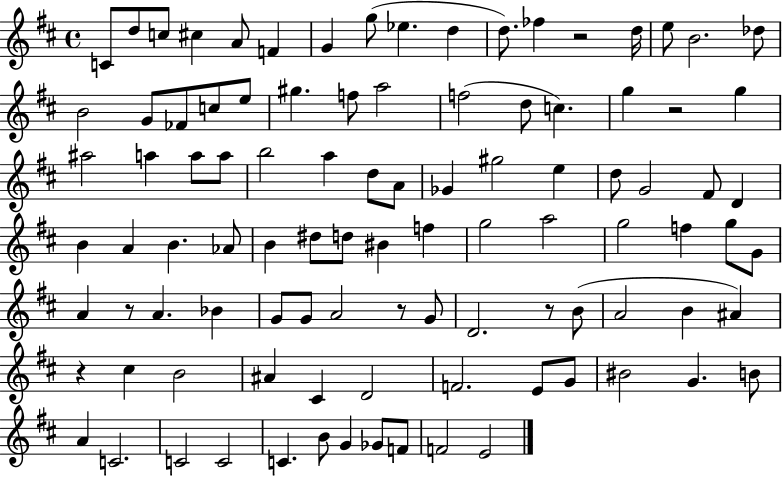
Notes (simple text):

C4/e D5/e C5/e C#5/q A4/e F4/q G4/q G5/e Eb5/q. D5/q D5/e. Fb5/q R/h D5/s E5/e B4/h. Db5/e B4/h G4/e Fb4/e C5/e E5/e G#5/q. F5/e A5/h F5/h D5/e C5/q. G5/q R/h G5/q A#5/h A5/q A5/e A5/e B5/h A5/q D5/e A4/e Gb4/q G#5/h E5/q D5/e G4/h F#4/e D4/q B4/q A4/q B4/q. Ab4/e B4/q D#5/e D5/e B#4/q F5/q G5/h A5/h G5/h F5/q G5/e G4/e A4/q R/e A4/q. Bb4/q G4/e G4/e A4/h R/e G4/e D4/h. R/e B4/e A4/h B4/q A#4/q R/q C#5/q B4/h A#4/q C#4/q D4/h F4/h. E4/e G4/e B#4/h G4/q. B4/e A4/q C4/h. C4/h C4/h C4/q. B4/e G4/q Gb4/e F4/e F4/h E4/h